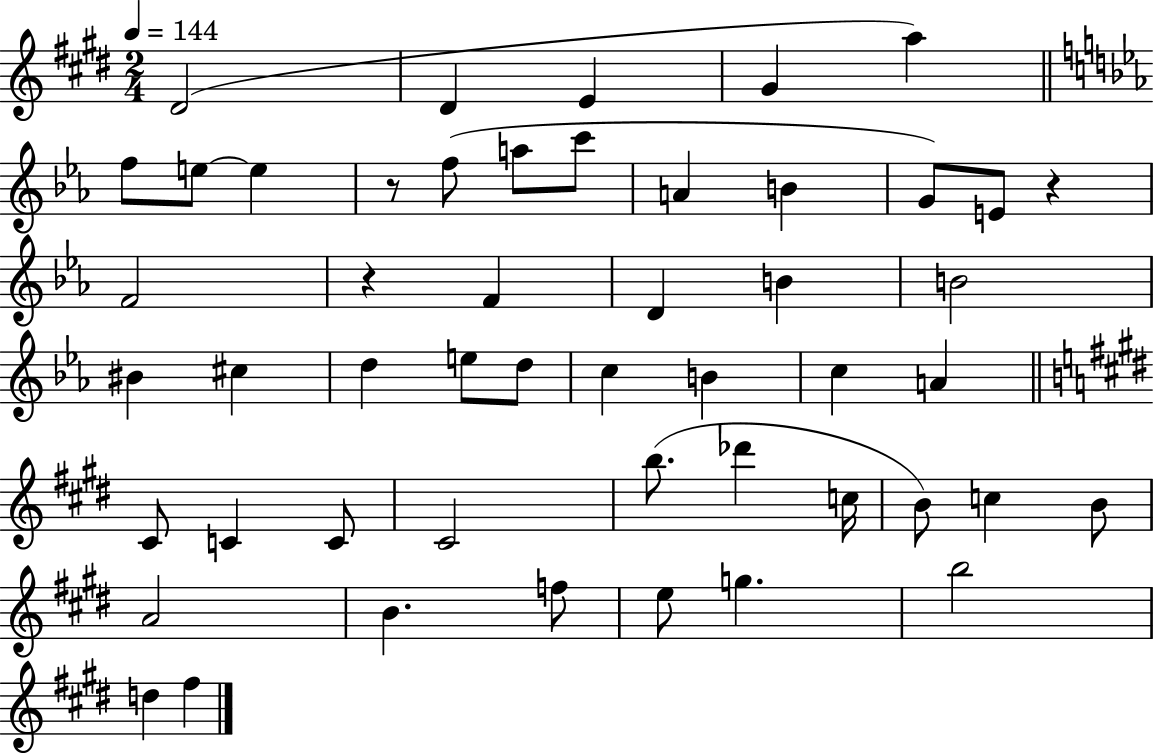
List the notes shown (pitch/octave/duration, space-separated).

D#4/h D#4/q E4/q G#4/q A5/q F5/e E5/e E5/q R/e F5/e A5/e C6/e A4/q B4/q G4/e E4/e R/q F4/h R/q F4/q D4/q B4/q B4/h B#4/q C#5/q D5/q E5/e D5/e C5/q B4/q C5/q A4/q C#4/e C4/q C4/e C#4/h B5/e. Db6/q C5/s B4/e C5/q B4/e A4/h B4/q. F5/e E5/e G5/q. B5/h D5/q F#5/q